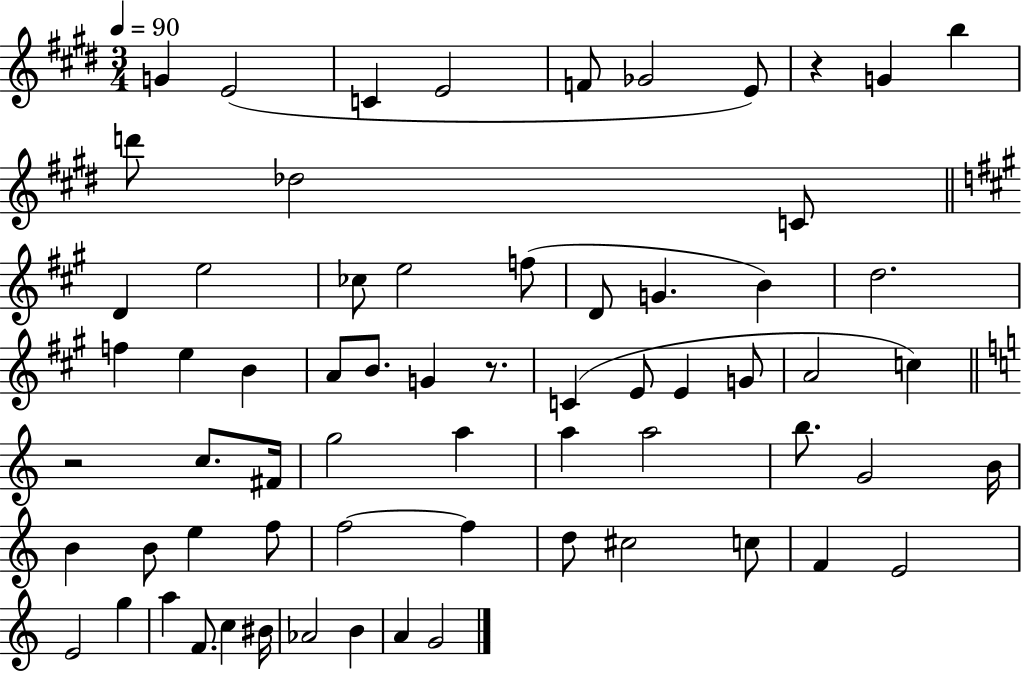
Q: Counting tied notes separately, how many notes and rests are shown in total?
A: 66